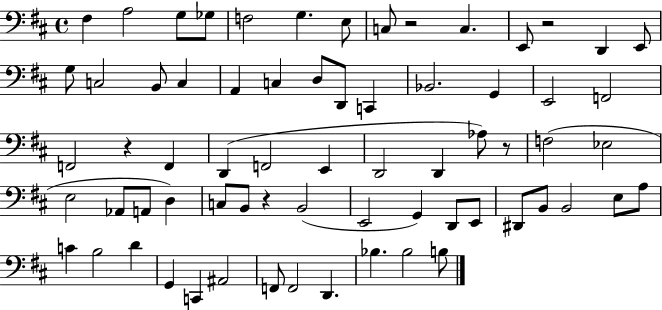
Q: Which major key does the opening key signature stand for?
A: D major